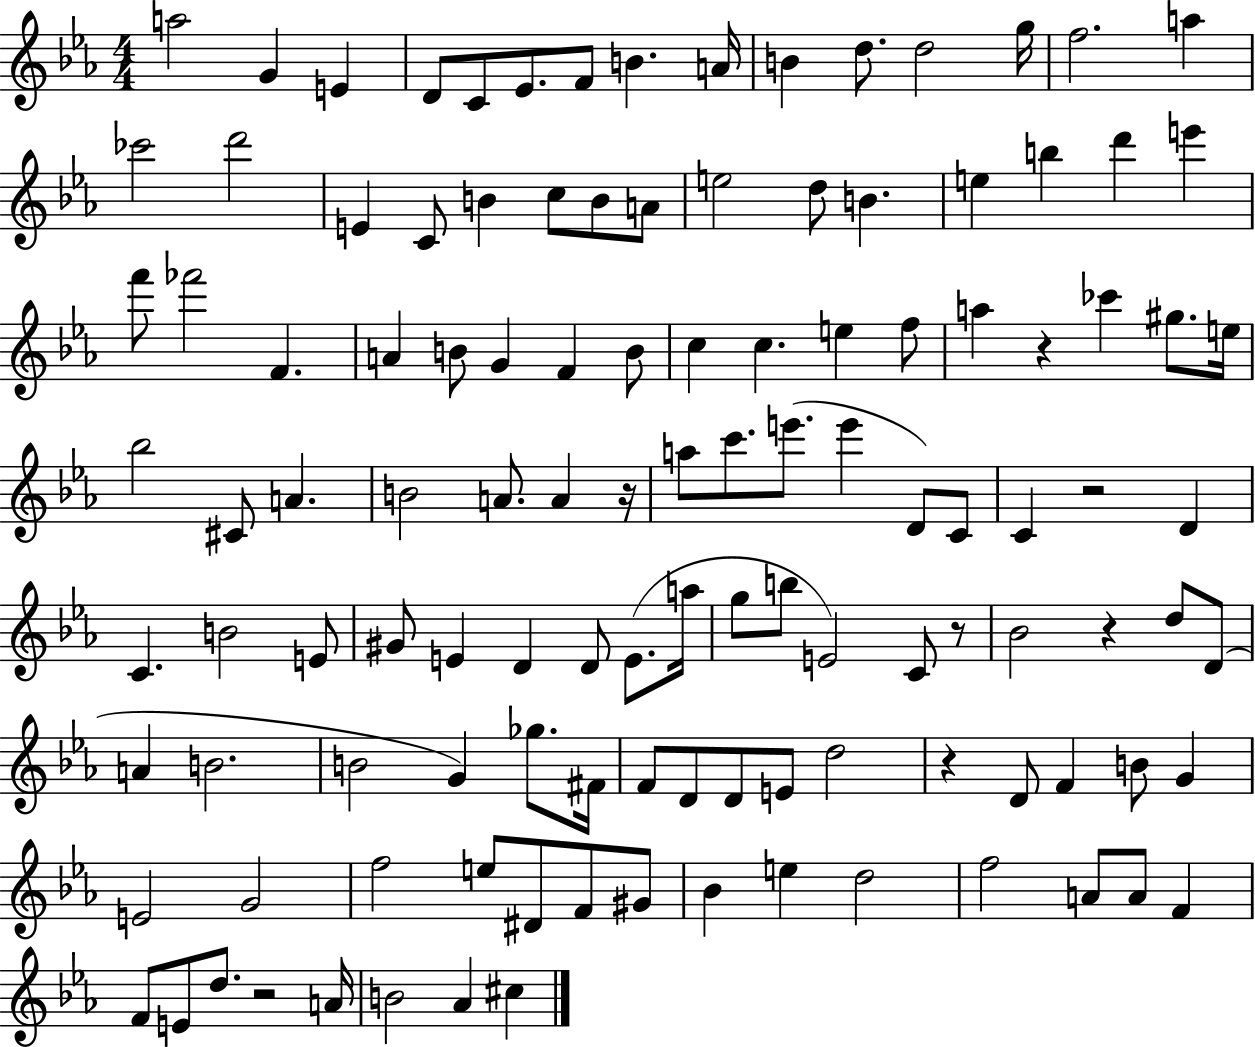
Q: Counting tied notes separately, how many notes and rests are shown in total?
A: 119